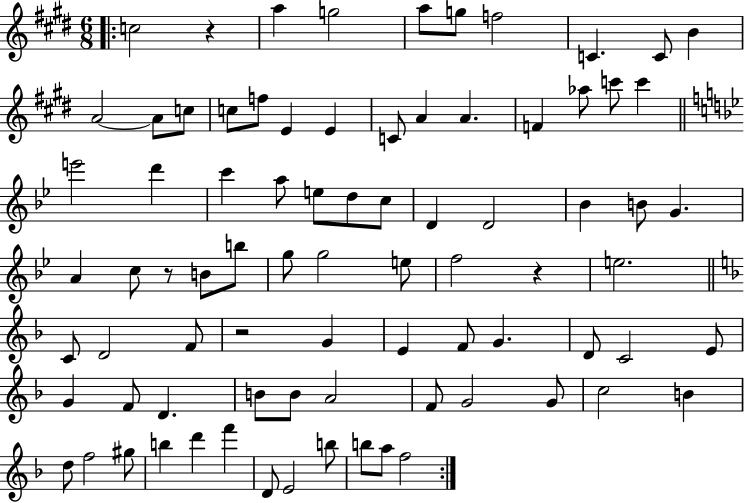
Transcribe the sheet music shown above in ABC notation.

X:1
T:
M:6/8
L:1/8
K:E
|: =c4 z2 | a2 =g4 | a =g =f4 | =C3 =C B2 |
A4- A =c | =c =f E2 E2 | =C A2 A3 | =F2 _a =c' =c'2 ||
K:Bb
=e'4 d'2 | c'2 a =e d c | D2 D4 | B2 =B G3 |
A2 c z =B =b | g g4 =e | f4 z2 | =e6 ||
K:Dm
C D4 F | z4 G2 | E2 F G3 | D C4 E |
G2 F D3 | =B =B A4 | F G4 G | c4 =B2 |
d f4 ^g | =b2 d'2 f'2 | D E4 =b | =b a f4 :|